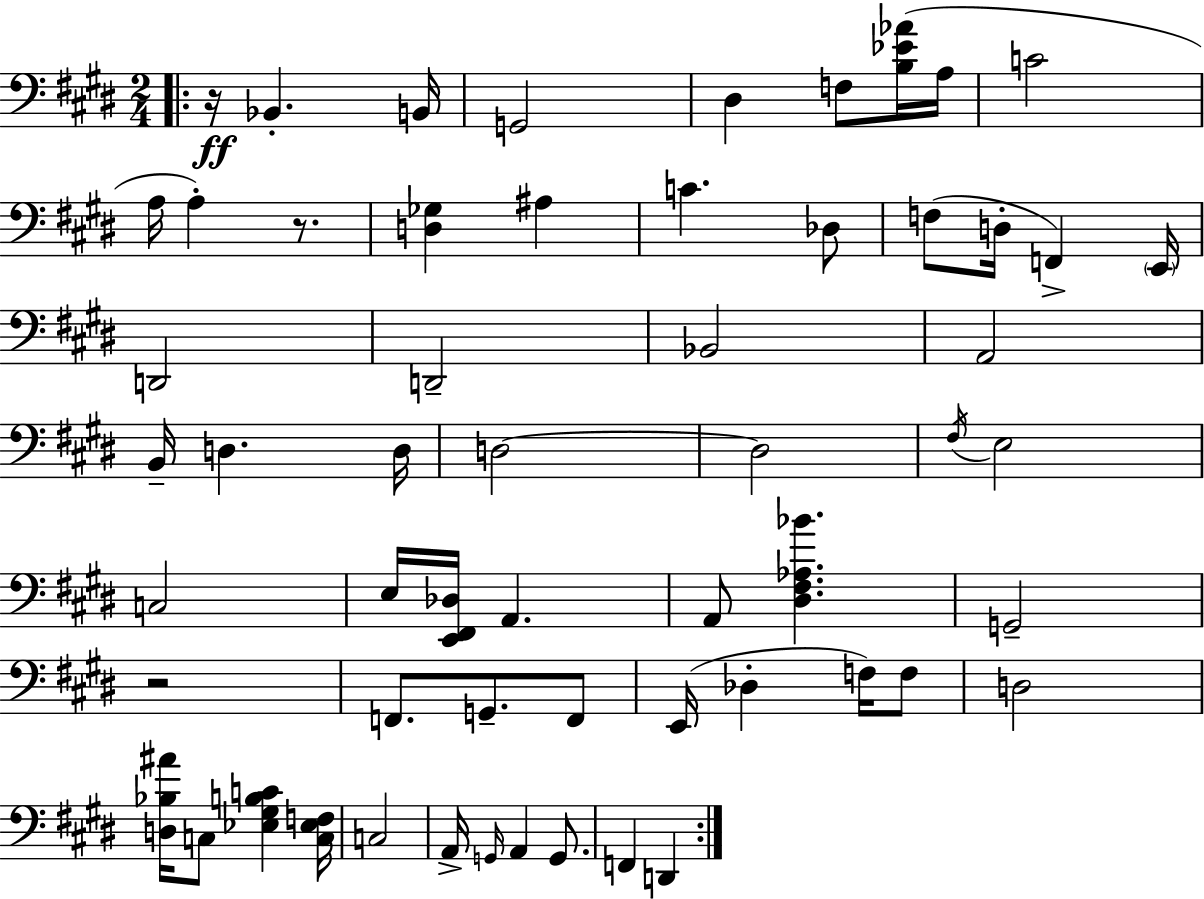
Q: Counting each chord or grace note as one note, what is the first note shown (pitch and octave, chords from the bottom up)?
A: Bb2